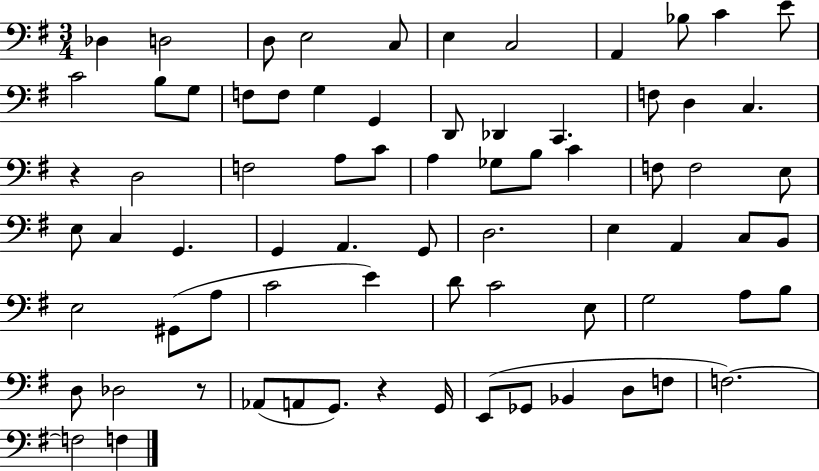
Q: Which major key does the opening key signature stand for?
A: G major